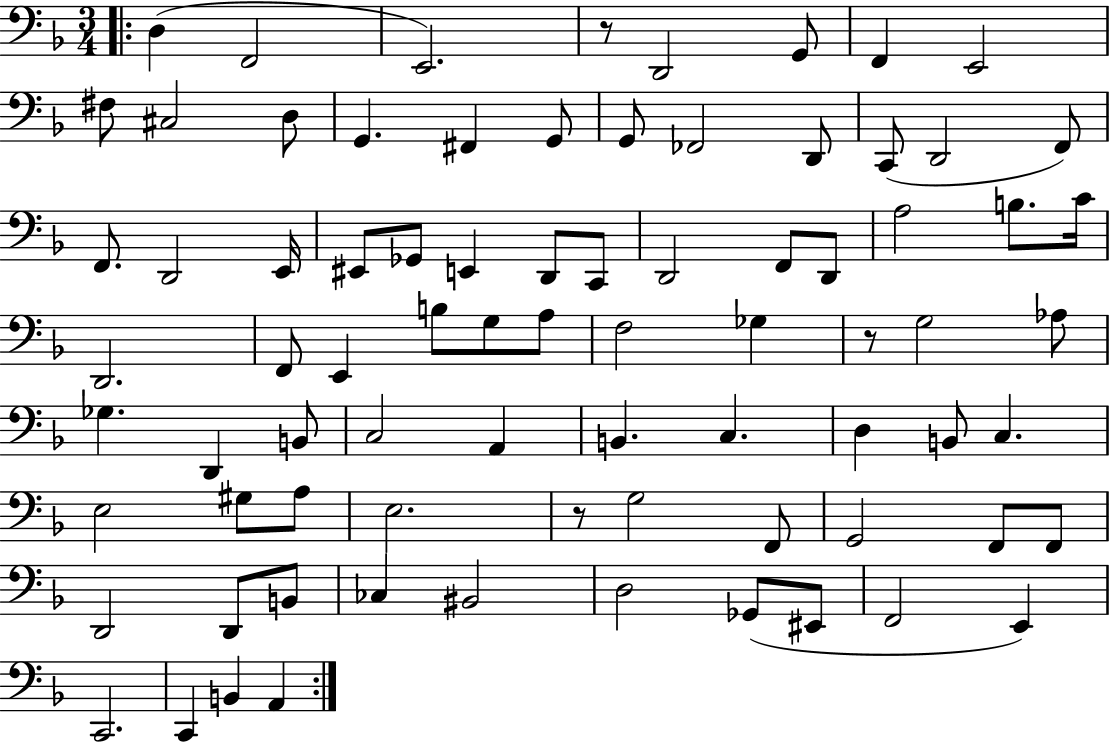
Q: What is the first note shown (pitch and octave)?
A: D3